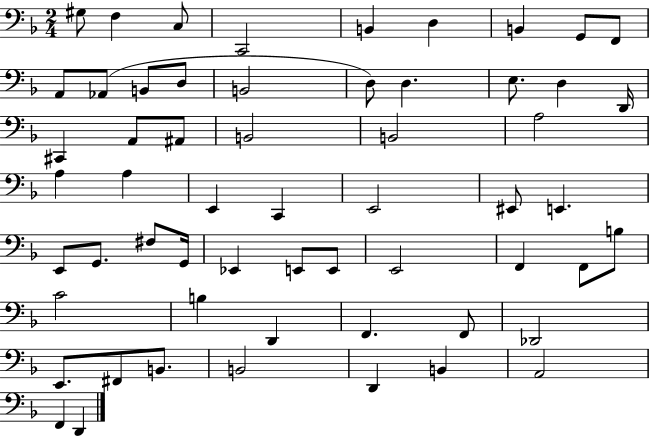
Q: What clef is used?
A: bass